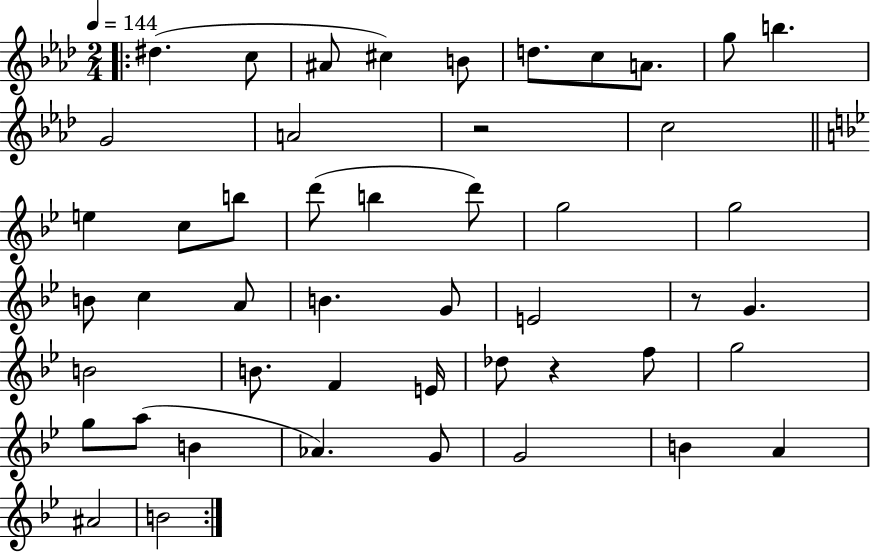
{
  \clef treble
  \numericTimeSignature
  \time 2/4
  \key aes \major
  \tempo 4 = 144
  \repeat volta 2 { \bar ".|:" dis''4.( c''8 | ais'8 cis''4) b'8 | d''8. c''8 a'8. | g''8 b''4. | \break g'2 | a'2 | r2 | c''2 | \break \bar "||" \break \key bes \major e''4 c''8 b''8 | d'''8( b''4 d'''8) | g''2 | g''2 | \break b'8 c''4 a'8 | b'4. g'8 | e'2 | r8 g'4. | \break b'2 | b'8. f'4 e'16 | des''8 r4 f''8 | g''2 | \break g''8 a''8( b'4 | aes'4.) g'8 | g'2 | b'4 a'4 | \break ais'2 | b'2 | }
}